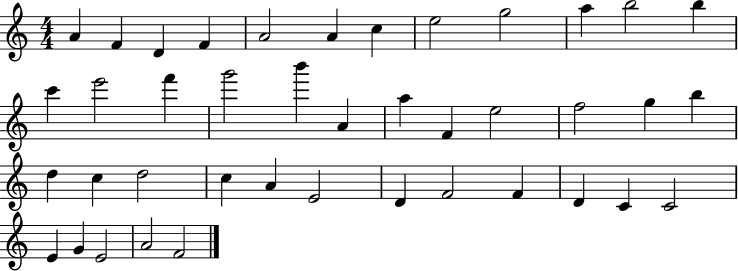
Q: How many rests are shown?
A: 0